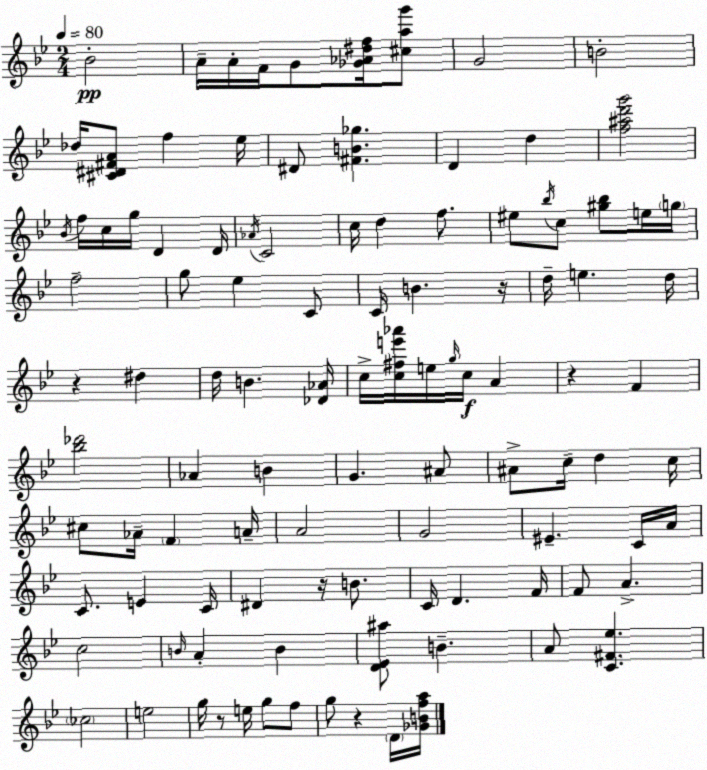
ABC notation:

X:1
T:
M:2/4
L:1/8
Q:1/4=80
K:Bb
!pp!.B4 | !tenuto!A/2 .A/2 F/2 G [_G_A^df]/2 [^c=a=g'] | G4 | .=B4 |
_d/2 [^C^D^FA] =f2 e/2 | ^D [^F=B_g]3 | D2 d2 | [f^ad'g']4 |
{/B/2} f/2 c/2 g/2 D2 D/2 | {/_A/2} C4 | c/2 d2 f3/2 | ^e {/b/2} c [^gb] =e/2 =g/2 |
!tenuto!f4 | g e2 C | C/2 =B3 z/2 | !tenuto!d/2 =e3 d/2 |
z2 ^d2 | d/2 =B3 [_D_A]/2 | !accent!c/2 [c^f=e'_a']/2 =e/2 {g/2} !f!c/2 =A2 | z2 F2 |
[b_d']4 | _A2 =B2 | G3 ^A | !accent!^A !tenuto!c/2 d2 c/2 |
^c !tenuto!_A/2 F2 !tenuto!=A/2 | A4 | G4 | !tenuto!^E3 C/2 A/2 |
C3/2 =E2 C/2 | ^D2 z/2 =B3/2 | C/2 D3 F/2 | F !accent!A3 |
c4 | {=B/2} .A2 =B2 | [DE^a] !tenuto!=B3 | A [C^Fe]3 |
_c4 | =e4 | g/2 z =e/2 g f | g z2 D/2 [_G=Bfa]/2 |]